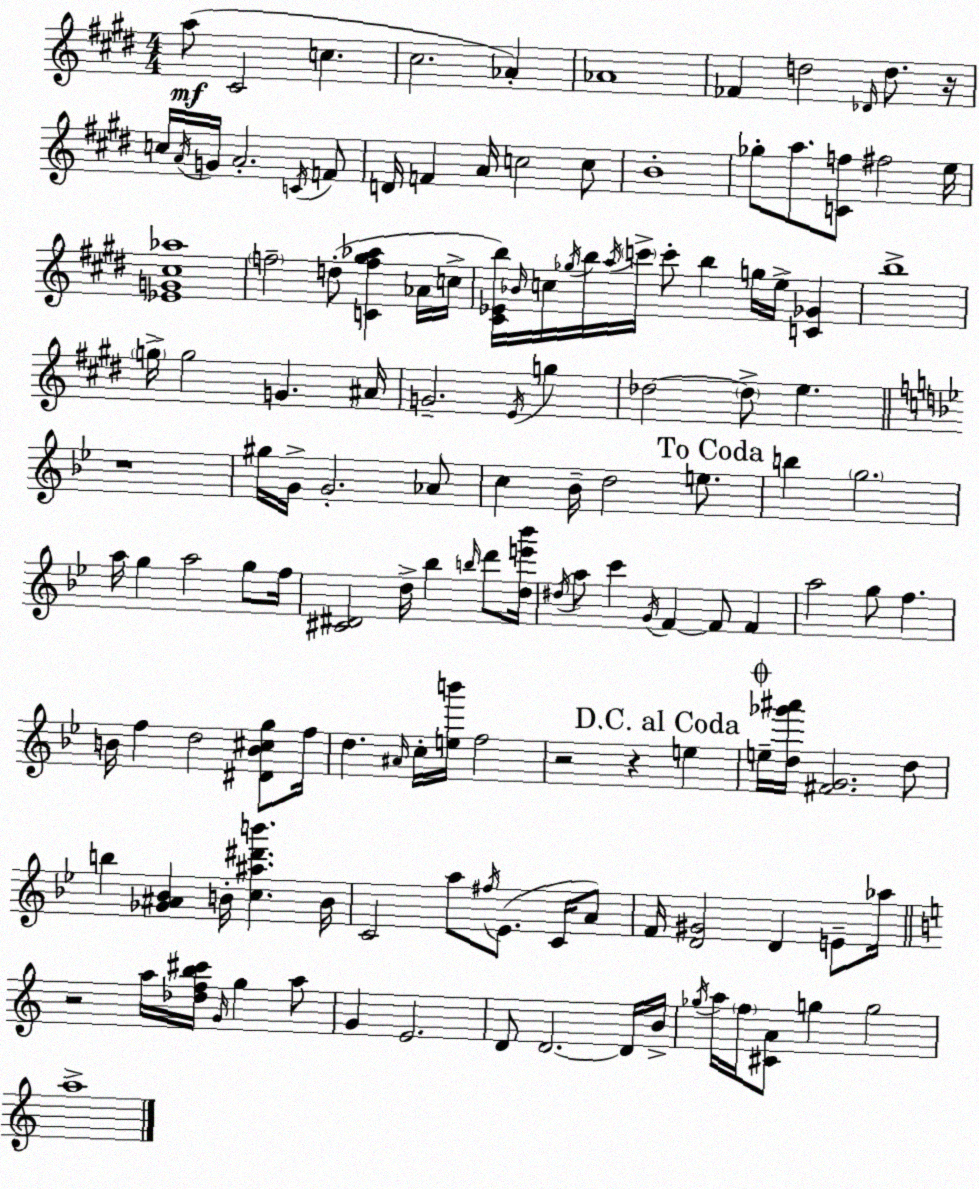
X:1
T:
M:4/4
L:1/8
K:E
(!mf!a C4 =c3 | c6 ._A2) | _A8 | _F2 =d4 {_D/2} =d3/2 z/2 |
=c/2 {/A/2} =G/2 .A6 {/=C/2} =F | =D/2 =F2 A/2 =c4 =c | .B8 | ._g a3/2 [=C=f] ^f4 e/2 |
[_E=Gc_a]8 | !tenuto!=f4 (.=d [=C=fg_a]2 _A/2 !accent!=c/2 | [C_Eb]/2) {_B/2} =c/2 {/_g/2} =b/2 {/a/2} !accent!=c'/2 .=c' =b2 =g/2 !accent!=e/2 [=C_G]2 | !accent!b8 |
!accent!=g/2 =g4 =G3 ^A/2 | !tenuto!=G6 {/E/2} =g2 | _d4- !accent!_d e3 ||
K:Bb
z8 | ^g/2 !accent!=G/2 .=G6 _A | c2 !tenuto!B/2 d4 =e3/2 "^To Coda"| =b2 g6 |
a/2 g2 a4 g f/2 | [^C^D]4 !accent!=d/2 b2 {=b/2} =d' [=d=e'_b']/2 | {/^d/2} a c'2 {/G/2} F2- F F2 | a4 g f3 |
=B/2 f2 d4 [^D=B^cg] f/2 | d3 {^A/2} .c/2 [=e=b']/2 f4 | z4 z2 =e2 "^D.C. al Coda"| !coda!!tenuto!=e/2 [d_g'^a']/2 [^F=G]6 d |
=b2 [_G^A_B]2 .=B/2 [c^a^d'=b']3 =B/2 | C4 a {/^f/2} (E3/2 C/2 A) | F/2 [D^G]4 D2 !tenuto!=E _a/2 ||
K:Am
z4 a/2 [_dfb^c']/2 {G/2} g2 a | G2 E6 | D D6- D/2 !accent!B/2 | {/_g/2} a/2 f/2 [^CA] =g2 =g4 |
!accent!a8 |]